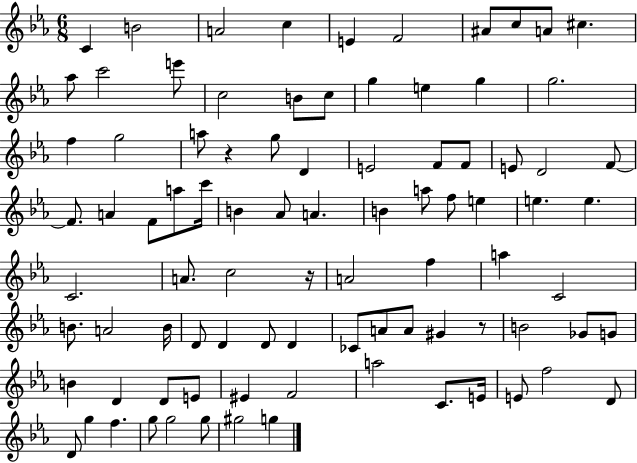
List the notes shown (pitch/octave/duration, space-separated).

C4/q B4/h A4/h C5/q E4/q F4/h A#4/e C5/e A4/e C#5/q. Ab5/e C6/h E6/e C5/h B4/e C5/e G5/q E5/q G5/q G5/h. F5/q G5/h A5/e R/q G5/e D4/q E4/h F4/e F4/e E4/e D4/h F4/e F4/e. A4/q F4/e A5/e C6/s B4/q Ab4/e A4/q. B4/q A5/e F5/e E5/q E5/q. E5/q. C4/h. A4/e. C5/h R/s A4/h F5/q A5/q C4/h B4/e. A4/h B4/s D4/e D4/q D4/e D4/q Cb4/e A4/e A4/e G#4/q R/e B4/h Gb4/e G4/e B4/q D4/q D4/e E4/e E#4/q F4/h A5/h C4/e. E4/s E4/e F5/h D4/e D4/e G5/q F5/q. G5/e G5/h G5/e G#5/h G5/q